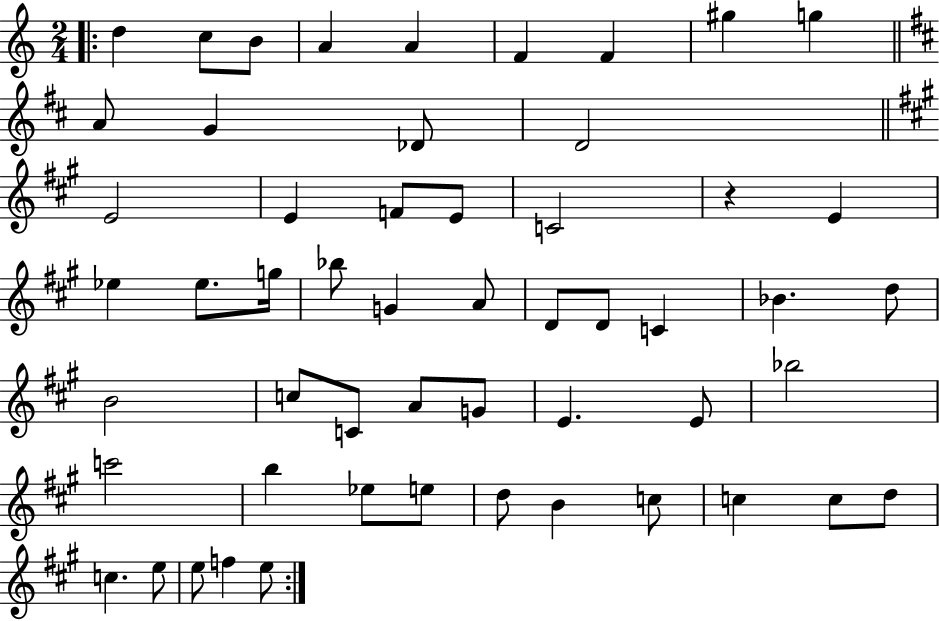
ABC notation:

X:1
T:
M:2/4
L:1/8
K:C
|: d2 c B | A2 A2 | F2 F2 | ^g2 =g2 ||
K:D
A G2 _D | D4 ||
K:A
E4 | E2 =F E | =C4 | z2 E2 |
_e2 _e3/2 =g/2 | _b =G2 A | D D =C2 | _B3 d |
B4 | =c =C A =G | E3 E | _b4 |
=c'4 | b2 _e =e | d B2 =c | =c2 =c d |
=c3 e | e =f2 e :|